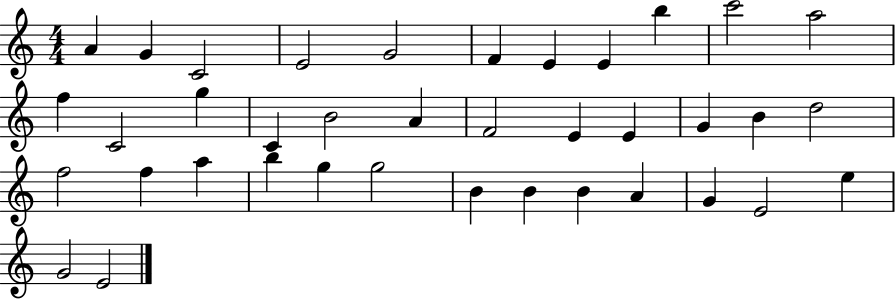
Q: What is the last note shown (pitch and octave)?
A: E4